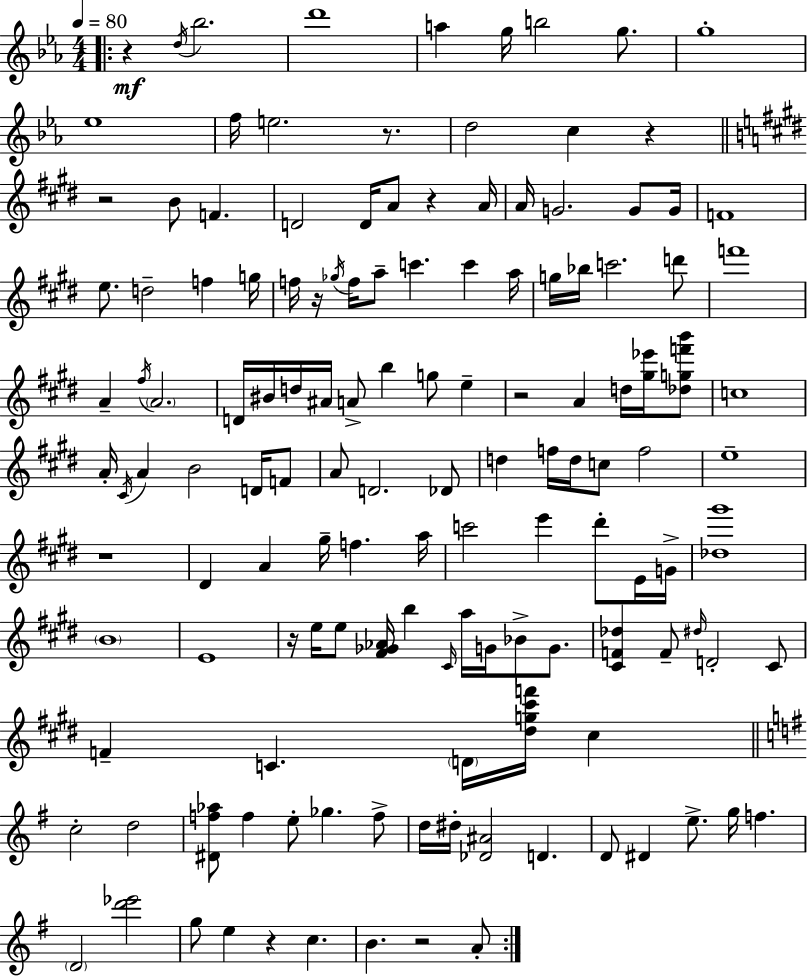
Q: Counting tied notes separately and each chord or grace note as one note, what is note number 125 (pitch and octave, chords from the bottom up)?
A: B4